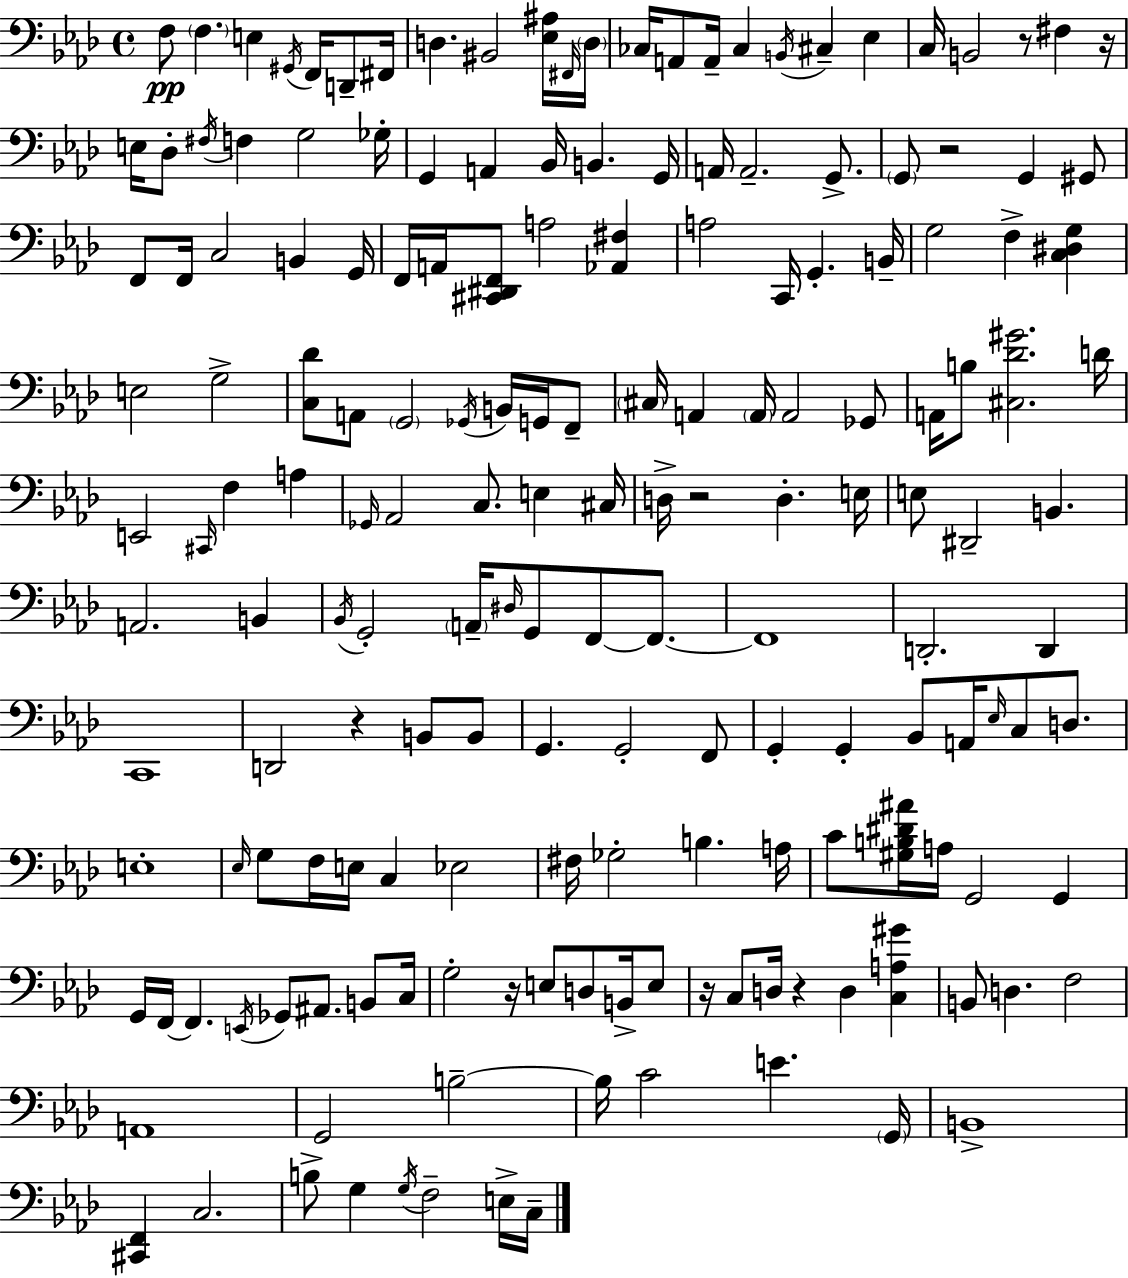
F3/e F3/q. E3/q {G#2/s} F2/s D2/e F#2/s D3/q. B#2/h [Eb3,A#3]/s {F#2/s} D3/s Cb3/s A2/e A2/s Cb3/q {B2/s} C#3/q Eb3/q C3/s B2/h R/e F#3/q R/s E3/s Db3/e {F#3/s} F3/q G3/h Gb3/s G2/q A2/q Bb2/s B2/q. G2/s A2/s A2/h. G2/e. G2/e R/h G2/q G#2/e F2/e F2/s C3/h B2/q G2/s F2/s A2/s [C#2,D#2,F2]/e A3/h [Ab2,F#3]/q A3/h C2/s G2/q. B2/s G3/h F3/q [C3,D#3,G3]/q E3/h G3/h [C3,Db4]/e A2/e G2/h {Gb2/s} B2/s G2/s F2/e C#3/s A2/q A2/s A2/h Gb2/e A2/s B3/e [C#3,Db4,G#4]/h. D4/s E2/h {C#2/s} F3/q A3/q {Gb2/s} Ab2/h C3/e. E3/q C#3/s D3/s R/h D3/q. E3/s E3/e D#2/h B2/q. A2/h. B2/q {Bb2/s} G2/h A2/s {D#3/s} G2/e F2/e F2/e. F2/w D2/h. D2/q C2/w D2/h R/q B2/e B2/e G2/q. G2/h F2/e G2/q G2/q Bb2/e A2/s {Eb3/s} C3/e D3/e. E3/w {Eb3/s} G3/e F3/s E3/s C3/q Eb3/h F#3/s Gb3/h B3/q. A3/s C4/e [G#3,B3,D#4,A#4]/s A3/s G2/h G2/q G2/s F2/s F2/q. {E2/s} Gb2/e A#2/e. B2/e C3/s G3/h R/s E3/e D3/e B2/s E3/e R/s C3/e D3/s R/q D3/q [C3,A3,G#4]/q B2/e D3/q. F3/h A2/w G2/h B3/h B3/s C4/h E4/q. G2/s B2/w [C#2,F2]/q C3/h. B3/e G3/q {G3/s} F3/h E3/s C3/s